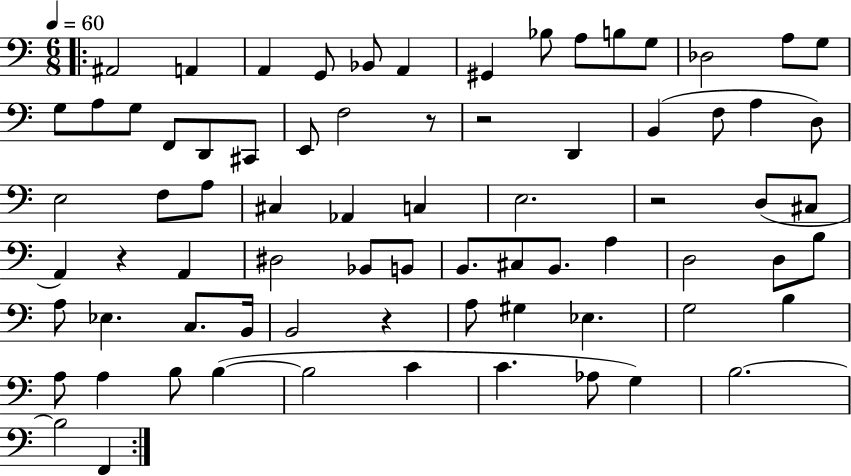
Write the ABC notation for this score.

X:1
T:
M:6/8
L:1/8
Q:1/4=60
K:C clef=bass
|: ^A,,4 =A,,2 | A,,2 G,, _B,, A,,2 | ^G,,2 _B, A, =B, =G, | _D,4 A, G, |
G, A, G, F,, D,, ^C,, | E,, F,4 z | z4 D,,2 | (B,,2 F, A,2 D,) |
E,4 F, A, | ^C,2 _A,,2 =C,2 | E,6 | z4 (D, ^C, |
A,,2) z2 A,,2 | ^D,4 _B,, =B,, | B,,3/2 ^C, B,,3/2 A,2 | D,4 D, B, |
A, _E,3 C,3/2 B,,/2 | B,,4 z2 | A, ^G,2 _E,3 | G,4 B,2 |
A, A,2 B, (B,2- | B,4 C2 | C3 _A, G,2) | B,6- |
B,4 F,,2 :|